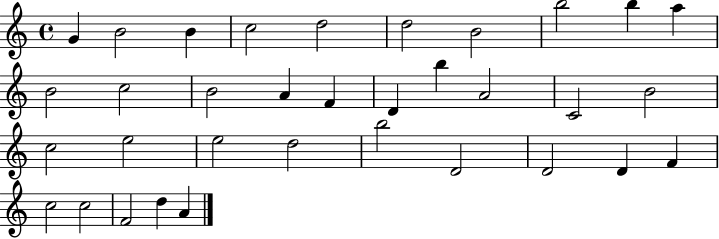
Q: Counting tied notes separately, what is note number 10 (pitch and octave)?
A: A5